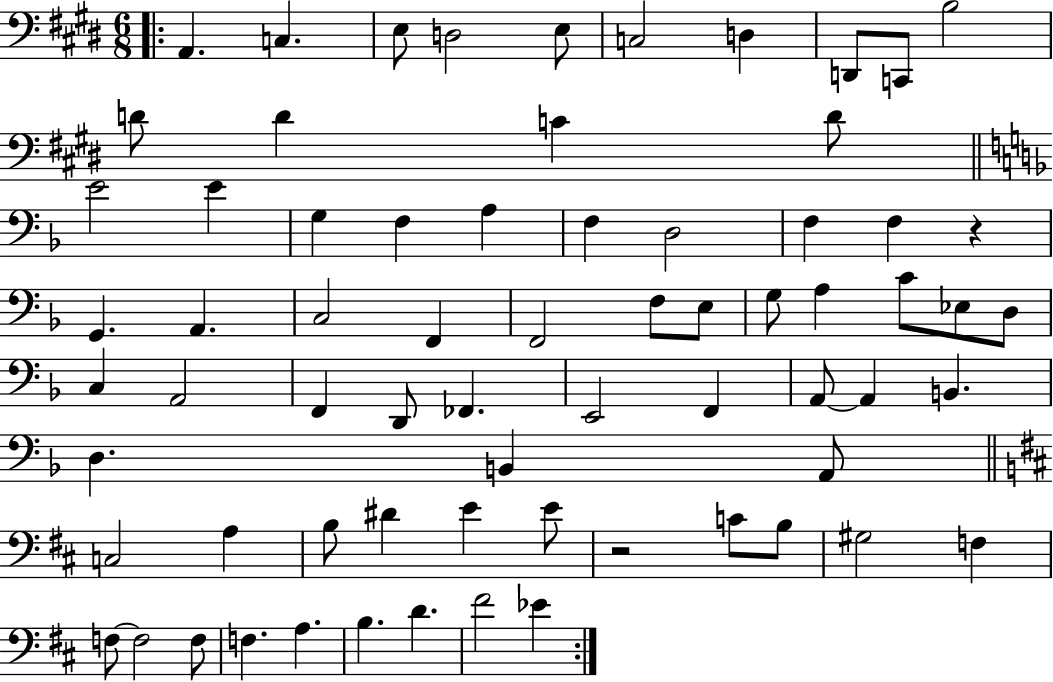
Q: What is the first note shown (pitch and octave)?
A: A2